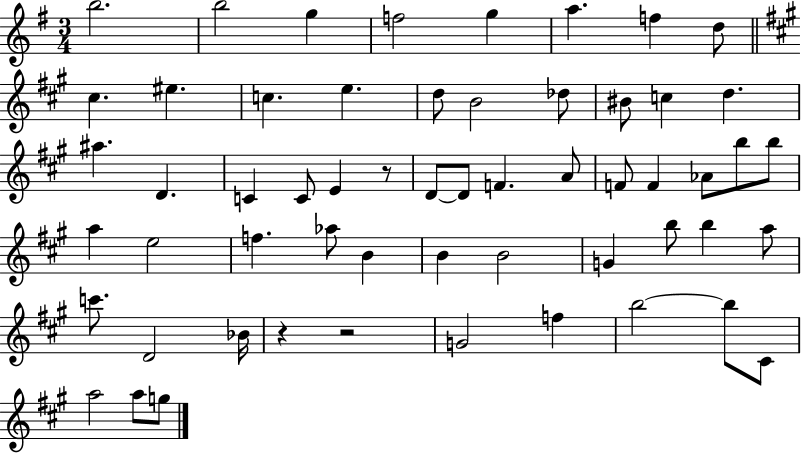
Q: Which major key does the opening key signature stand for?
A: G major